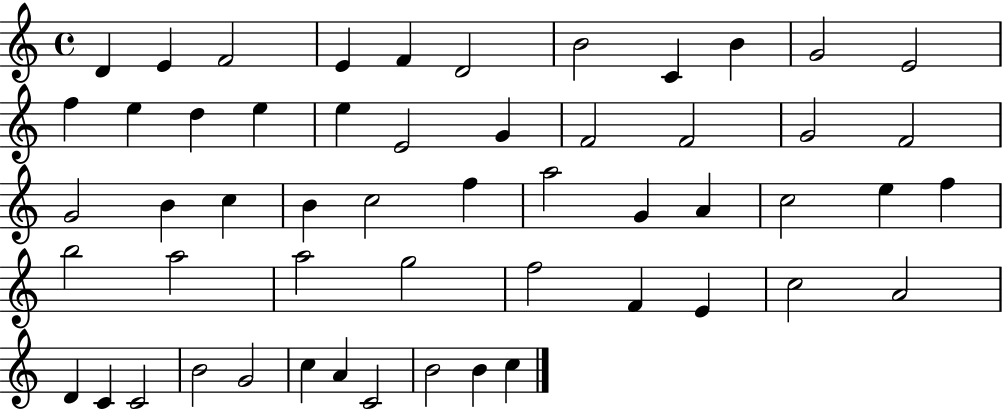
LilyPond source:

{
  \clef treble
  \time 4/4
  \defaultTimeSignature
  \key c \major
  d'4 e'4 f'2 | e'4 f'4 d'2 | b'2 c'4 b'4 | g'2 e'2 | \break f''4 e''4 d''4 e''4 | e''4 e'2 g'4 | f'2 f'2 | g'2 f'2 | \break g'2 b'4 c''4 | b'4 c''2 f''4 | a''2 g'4 a'4 | c''2 e''4 f''4 | \break b''2 a''2 | a''2 g''2 | f''2 f'4 e'4 | c''2 a'2 | \break d'4 c'4 c'2 | b'2 g'2 | c''4 a'4 c'2 | b'2 b'4 c''4 | \break \bar "|."
}